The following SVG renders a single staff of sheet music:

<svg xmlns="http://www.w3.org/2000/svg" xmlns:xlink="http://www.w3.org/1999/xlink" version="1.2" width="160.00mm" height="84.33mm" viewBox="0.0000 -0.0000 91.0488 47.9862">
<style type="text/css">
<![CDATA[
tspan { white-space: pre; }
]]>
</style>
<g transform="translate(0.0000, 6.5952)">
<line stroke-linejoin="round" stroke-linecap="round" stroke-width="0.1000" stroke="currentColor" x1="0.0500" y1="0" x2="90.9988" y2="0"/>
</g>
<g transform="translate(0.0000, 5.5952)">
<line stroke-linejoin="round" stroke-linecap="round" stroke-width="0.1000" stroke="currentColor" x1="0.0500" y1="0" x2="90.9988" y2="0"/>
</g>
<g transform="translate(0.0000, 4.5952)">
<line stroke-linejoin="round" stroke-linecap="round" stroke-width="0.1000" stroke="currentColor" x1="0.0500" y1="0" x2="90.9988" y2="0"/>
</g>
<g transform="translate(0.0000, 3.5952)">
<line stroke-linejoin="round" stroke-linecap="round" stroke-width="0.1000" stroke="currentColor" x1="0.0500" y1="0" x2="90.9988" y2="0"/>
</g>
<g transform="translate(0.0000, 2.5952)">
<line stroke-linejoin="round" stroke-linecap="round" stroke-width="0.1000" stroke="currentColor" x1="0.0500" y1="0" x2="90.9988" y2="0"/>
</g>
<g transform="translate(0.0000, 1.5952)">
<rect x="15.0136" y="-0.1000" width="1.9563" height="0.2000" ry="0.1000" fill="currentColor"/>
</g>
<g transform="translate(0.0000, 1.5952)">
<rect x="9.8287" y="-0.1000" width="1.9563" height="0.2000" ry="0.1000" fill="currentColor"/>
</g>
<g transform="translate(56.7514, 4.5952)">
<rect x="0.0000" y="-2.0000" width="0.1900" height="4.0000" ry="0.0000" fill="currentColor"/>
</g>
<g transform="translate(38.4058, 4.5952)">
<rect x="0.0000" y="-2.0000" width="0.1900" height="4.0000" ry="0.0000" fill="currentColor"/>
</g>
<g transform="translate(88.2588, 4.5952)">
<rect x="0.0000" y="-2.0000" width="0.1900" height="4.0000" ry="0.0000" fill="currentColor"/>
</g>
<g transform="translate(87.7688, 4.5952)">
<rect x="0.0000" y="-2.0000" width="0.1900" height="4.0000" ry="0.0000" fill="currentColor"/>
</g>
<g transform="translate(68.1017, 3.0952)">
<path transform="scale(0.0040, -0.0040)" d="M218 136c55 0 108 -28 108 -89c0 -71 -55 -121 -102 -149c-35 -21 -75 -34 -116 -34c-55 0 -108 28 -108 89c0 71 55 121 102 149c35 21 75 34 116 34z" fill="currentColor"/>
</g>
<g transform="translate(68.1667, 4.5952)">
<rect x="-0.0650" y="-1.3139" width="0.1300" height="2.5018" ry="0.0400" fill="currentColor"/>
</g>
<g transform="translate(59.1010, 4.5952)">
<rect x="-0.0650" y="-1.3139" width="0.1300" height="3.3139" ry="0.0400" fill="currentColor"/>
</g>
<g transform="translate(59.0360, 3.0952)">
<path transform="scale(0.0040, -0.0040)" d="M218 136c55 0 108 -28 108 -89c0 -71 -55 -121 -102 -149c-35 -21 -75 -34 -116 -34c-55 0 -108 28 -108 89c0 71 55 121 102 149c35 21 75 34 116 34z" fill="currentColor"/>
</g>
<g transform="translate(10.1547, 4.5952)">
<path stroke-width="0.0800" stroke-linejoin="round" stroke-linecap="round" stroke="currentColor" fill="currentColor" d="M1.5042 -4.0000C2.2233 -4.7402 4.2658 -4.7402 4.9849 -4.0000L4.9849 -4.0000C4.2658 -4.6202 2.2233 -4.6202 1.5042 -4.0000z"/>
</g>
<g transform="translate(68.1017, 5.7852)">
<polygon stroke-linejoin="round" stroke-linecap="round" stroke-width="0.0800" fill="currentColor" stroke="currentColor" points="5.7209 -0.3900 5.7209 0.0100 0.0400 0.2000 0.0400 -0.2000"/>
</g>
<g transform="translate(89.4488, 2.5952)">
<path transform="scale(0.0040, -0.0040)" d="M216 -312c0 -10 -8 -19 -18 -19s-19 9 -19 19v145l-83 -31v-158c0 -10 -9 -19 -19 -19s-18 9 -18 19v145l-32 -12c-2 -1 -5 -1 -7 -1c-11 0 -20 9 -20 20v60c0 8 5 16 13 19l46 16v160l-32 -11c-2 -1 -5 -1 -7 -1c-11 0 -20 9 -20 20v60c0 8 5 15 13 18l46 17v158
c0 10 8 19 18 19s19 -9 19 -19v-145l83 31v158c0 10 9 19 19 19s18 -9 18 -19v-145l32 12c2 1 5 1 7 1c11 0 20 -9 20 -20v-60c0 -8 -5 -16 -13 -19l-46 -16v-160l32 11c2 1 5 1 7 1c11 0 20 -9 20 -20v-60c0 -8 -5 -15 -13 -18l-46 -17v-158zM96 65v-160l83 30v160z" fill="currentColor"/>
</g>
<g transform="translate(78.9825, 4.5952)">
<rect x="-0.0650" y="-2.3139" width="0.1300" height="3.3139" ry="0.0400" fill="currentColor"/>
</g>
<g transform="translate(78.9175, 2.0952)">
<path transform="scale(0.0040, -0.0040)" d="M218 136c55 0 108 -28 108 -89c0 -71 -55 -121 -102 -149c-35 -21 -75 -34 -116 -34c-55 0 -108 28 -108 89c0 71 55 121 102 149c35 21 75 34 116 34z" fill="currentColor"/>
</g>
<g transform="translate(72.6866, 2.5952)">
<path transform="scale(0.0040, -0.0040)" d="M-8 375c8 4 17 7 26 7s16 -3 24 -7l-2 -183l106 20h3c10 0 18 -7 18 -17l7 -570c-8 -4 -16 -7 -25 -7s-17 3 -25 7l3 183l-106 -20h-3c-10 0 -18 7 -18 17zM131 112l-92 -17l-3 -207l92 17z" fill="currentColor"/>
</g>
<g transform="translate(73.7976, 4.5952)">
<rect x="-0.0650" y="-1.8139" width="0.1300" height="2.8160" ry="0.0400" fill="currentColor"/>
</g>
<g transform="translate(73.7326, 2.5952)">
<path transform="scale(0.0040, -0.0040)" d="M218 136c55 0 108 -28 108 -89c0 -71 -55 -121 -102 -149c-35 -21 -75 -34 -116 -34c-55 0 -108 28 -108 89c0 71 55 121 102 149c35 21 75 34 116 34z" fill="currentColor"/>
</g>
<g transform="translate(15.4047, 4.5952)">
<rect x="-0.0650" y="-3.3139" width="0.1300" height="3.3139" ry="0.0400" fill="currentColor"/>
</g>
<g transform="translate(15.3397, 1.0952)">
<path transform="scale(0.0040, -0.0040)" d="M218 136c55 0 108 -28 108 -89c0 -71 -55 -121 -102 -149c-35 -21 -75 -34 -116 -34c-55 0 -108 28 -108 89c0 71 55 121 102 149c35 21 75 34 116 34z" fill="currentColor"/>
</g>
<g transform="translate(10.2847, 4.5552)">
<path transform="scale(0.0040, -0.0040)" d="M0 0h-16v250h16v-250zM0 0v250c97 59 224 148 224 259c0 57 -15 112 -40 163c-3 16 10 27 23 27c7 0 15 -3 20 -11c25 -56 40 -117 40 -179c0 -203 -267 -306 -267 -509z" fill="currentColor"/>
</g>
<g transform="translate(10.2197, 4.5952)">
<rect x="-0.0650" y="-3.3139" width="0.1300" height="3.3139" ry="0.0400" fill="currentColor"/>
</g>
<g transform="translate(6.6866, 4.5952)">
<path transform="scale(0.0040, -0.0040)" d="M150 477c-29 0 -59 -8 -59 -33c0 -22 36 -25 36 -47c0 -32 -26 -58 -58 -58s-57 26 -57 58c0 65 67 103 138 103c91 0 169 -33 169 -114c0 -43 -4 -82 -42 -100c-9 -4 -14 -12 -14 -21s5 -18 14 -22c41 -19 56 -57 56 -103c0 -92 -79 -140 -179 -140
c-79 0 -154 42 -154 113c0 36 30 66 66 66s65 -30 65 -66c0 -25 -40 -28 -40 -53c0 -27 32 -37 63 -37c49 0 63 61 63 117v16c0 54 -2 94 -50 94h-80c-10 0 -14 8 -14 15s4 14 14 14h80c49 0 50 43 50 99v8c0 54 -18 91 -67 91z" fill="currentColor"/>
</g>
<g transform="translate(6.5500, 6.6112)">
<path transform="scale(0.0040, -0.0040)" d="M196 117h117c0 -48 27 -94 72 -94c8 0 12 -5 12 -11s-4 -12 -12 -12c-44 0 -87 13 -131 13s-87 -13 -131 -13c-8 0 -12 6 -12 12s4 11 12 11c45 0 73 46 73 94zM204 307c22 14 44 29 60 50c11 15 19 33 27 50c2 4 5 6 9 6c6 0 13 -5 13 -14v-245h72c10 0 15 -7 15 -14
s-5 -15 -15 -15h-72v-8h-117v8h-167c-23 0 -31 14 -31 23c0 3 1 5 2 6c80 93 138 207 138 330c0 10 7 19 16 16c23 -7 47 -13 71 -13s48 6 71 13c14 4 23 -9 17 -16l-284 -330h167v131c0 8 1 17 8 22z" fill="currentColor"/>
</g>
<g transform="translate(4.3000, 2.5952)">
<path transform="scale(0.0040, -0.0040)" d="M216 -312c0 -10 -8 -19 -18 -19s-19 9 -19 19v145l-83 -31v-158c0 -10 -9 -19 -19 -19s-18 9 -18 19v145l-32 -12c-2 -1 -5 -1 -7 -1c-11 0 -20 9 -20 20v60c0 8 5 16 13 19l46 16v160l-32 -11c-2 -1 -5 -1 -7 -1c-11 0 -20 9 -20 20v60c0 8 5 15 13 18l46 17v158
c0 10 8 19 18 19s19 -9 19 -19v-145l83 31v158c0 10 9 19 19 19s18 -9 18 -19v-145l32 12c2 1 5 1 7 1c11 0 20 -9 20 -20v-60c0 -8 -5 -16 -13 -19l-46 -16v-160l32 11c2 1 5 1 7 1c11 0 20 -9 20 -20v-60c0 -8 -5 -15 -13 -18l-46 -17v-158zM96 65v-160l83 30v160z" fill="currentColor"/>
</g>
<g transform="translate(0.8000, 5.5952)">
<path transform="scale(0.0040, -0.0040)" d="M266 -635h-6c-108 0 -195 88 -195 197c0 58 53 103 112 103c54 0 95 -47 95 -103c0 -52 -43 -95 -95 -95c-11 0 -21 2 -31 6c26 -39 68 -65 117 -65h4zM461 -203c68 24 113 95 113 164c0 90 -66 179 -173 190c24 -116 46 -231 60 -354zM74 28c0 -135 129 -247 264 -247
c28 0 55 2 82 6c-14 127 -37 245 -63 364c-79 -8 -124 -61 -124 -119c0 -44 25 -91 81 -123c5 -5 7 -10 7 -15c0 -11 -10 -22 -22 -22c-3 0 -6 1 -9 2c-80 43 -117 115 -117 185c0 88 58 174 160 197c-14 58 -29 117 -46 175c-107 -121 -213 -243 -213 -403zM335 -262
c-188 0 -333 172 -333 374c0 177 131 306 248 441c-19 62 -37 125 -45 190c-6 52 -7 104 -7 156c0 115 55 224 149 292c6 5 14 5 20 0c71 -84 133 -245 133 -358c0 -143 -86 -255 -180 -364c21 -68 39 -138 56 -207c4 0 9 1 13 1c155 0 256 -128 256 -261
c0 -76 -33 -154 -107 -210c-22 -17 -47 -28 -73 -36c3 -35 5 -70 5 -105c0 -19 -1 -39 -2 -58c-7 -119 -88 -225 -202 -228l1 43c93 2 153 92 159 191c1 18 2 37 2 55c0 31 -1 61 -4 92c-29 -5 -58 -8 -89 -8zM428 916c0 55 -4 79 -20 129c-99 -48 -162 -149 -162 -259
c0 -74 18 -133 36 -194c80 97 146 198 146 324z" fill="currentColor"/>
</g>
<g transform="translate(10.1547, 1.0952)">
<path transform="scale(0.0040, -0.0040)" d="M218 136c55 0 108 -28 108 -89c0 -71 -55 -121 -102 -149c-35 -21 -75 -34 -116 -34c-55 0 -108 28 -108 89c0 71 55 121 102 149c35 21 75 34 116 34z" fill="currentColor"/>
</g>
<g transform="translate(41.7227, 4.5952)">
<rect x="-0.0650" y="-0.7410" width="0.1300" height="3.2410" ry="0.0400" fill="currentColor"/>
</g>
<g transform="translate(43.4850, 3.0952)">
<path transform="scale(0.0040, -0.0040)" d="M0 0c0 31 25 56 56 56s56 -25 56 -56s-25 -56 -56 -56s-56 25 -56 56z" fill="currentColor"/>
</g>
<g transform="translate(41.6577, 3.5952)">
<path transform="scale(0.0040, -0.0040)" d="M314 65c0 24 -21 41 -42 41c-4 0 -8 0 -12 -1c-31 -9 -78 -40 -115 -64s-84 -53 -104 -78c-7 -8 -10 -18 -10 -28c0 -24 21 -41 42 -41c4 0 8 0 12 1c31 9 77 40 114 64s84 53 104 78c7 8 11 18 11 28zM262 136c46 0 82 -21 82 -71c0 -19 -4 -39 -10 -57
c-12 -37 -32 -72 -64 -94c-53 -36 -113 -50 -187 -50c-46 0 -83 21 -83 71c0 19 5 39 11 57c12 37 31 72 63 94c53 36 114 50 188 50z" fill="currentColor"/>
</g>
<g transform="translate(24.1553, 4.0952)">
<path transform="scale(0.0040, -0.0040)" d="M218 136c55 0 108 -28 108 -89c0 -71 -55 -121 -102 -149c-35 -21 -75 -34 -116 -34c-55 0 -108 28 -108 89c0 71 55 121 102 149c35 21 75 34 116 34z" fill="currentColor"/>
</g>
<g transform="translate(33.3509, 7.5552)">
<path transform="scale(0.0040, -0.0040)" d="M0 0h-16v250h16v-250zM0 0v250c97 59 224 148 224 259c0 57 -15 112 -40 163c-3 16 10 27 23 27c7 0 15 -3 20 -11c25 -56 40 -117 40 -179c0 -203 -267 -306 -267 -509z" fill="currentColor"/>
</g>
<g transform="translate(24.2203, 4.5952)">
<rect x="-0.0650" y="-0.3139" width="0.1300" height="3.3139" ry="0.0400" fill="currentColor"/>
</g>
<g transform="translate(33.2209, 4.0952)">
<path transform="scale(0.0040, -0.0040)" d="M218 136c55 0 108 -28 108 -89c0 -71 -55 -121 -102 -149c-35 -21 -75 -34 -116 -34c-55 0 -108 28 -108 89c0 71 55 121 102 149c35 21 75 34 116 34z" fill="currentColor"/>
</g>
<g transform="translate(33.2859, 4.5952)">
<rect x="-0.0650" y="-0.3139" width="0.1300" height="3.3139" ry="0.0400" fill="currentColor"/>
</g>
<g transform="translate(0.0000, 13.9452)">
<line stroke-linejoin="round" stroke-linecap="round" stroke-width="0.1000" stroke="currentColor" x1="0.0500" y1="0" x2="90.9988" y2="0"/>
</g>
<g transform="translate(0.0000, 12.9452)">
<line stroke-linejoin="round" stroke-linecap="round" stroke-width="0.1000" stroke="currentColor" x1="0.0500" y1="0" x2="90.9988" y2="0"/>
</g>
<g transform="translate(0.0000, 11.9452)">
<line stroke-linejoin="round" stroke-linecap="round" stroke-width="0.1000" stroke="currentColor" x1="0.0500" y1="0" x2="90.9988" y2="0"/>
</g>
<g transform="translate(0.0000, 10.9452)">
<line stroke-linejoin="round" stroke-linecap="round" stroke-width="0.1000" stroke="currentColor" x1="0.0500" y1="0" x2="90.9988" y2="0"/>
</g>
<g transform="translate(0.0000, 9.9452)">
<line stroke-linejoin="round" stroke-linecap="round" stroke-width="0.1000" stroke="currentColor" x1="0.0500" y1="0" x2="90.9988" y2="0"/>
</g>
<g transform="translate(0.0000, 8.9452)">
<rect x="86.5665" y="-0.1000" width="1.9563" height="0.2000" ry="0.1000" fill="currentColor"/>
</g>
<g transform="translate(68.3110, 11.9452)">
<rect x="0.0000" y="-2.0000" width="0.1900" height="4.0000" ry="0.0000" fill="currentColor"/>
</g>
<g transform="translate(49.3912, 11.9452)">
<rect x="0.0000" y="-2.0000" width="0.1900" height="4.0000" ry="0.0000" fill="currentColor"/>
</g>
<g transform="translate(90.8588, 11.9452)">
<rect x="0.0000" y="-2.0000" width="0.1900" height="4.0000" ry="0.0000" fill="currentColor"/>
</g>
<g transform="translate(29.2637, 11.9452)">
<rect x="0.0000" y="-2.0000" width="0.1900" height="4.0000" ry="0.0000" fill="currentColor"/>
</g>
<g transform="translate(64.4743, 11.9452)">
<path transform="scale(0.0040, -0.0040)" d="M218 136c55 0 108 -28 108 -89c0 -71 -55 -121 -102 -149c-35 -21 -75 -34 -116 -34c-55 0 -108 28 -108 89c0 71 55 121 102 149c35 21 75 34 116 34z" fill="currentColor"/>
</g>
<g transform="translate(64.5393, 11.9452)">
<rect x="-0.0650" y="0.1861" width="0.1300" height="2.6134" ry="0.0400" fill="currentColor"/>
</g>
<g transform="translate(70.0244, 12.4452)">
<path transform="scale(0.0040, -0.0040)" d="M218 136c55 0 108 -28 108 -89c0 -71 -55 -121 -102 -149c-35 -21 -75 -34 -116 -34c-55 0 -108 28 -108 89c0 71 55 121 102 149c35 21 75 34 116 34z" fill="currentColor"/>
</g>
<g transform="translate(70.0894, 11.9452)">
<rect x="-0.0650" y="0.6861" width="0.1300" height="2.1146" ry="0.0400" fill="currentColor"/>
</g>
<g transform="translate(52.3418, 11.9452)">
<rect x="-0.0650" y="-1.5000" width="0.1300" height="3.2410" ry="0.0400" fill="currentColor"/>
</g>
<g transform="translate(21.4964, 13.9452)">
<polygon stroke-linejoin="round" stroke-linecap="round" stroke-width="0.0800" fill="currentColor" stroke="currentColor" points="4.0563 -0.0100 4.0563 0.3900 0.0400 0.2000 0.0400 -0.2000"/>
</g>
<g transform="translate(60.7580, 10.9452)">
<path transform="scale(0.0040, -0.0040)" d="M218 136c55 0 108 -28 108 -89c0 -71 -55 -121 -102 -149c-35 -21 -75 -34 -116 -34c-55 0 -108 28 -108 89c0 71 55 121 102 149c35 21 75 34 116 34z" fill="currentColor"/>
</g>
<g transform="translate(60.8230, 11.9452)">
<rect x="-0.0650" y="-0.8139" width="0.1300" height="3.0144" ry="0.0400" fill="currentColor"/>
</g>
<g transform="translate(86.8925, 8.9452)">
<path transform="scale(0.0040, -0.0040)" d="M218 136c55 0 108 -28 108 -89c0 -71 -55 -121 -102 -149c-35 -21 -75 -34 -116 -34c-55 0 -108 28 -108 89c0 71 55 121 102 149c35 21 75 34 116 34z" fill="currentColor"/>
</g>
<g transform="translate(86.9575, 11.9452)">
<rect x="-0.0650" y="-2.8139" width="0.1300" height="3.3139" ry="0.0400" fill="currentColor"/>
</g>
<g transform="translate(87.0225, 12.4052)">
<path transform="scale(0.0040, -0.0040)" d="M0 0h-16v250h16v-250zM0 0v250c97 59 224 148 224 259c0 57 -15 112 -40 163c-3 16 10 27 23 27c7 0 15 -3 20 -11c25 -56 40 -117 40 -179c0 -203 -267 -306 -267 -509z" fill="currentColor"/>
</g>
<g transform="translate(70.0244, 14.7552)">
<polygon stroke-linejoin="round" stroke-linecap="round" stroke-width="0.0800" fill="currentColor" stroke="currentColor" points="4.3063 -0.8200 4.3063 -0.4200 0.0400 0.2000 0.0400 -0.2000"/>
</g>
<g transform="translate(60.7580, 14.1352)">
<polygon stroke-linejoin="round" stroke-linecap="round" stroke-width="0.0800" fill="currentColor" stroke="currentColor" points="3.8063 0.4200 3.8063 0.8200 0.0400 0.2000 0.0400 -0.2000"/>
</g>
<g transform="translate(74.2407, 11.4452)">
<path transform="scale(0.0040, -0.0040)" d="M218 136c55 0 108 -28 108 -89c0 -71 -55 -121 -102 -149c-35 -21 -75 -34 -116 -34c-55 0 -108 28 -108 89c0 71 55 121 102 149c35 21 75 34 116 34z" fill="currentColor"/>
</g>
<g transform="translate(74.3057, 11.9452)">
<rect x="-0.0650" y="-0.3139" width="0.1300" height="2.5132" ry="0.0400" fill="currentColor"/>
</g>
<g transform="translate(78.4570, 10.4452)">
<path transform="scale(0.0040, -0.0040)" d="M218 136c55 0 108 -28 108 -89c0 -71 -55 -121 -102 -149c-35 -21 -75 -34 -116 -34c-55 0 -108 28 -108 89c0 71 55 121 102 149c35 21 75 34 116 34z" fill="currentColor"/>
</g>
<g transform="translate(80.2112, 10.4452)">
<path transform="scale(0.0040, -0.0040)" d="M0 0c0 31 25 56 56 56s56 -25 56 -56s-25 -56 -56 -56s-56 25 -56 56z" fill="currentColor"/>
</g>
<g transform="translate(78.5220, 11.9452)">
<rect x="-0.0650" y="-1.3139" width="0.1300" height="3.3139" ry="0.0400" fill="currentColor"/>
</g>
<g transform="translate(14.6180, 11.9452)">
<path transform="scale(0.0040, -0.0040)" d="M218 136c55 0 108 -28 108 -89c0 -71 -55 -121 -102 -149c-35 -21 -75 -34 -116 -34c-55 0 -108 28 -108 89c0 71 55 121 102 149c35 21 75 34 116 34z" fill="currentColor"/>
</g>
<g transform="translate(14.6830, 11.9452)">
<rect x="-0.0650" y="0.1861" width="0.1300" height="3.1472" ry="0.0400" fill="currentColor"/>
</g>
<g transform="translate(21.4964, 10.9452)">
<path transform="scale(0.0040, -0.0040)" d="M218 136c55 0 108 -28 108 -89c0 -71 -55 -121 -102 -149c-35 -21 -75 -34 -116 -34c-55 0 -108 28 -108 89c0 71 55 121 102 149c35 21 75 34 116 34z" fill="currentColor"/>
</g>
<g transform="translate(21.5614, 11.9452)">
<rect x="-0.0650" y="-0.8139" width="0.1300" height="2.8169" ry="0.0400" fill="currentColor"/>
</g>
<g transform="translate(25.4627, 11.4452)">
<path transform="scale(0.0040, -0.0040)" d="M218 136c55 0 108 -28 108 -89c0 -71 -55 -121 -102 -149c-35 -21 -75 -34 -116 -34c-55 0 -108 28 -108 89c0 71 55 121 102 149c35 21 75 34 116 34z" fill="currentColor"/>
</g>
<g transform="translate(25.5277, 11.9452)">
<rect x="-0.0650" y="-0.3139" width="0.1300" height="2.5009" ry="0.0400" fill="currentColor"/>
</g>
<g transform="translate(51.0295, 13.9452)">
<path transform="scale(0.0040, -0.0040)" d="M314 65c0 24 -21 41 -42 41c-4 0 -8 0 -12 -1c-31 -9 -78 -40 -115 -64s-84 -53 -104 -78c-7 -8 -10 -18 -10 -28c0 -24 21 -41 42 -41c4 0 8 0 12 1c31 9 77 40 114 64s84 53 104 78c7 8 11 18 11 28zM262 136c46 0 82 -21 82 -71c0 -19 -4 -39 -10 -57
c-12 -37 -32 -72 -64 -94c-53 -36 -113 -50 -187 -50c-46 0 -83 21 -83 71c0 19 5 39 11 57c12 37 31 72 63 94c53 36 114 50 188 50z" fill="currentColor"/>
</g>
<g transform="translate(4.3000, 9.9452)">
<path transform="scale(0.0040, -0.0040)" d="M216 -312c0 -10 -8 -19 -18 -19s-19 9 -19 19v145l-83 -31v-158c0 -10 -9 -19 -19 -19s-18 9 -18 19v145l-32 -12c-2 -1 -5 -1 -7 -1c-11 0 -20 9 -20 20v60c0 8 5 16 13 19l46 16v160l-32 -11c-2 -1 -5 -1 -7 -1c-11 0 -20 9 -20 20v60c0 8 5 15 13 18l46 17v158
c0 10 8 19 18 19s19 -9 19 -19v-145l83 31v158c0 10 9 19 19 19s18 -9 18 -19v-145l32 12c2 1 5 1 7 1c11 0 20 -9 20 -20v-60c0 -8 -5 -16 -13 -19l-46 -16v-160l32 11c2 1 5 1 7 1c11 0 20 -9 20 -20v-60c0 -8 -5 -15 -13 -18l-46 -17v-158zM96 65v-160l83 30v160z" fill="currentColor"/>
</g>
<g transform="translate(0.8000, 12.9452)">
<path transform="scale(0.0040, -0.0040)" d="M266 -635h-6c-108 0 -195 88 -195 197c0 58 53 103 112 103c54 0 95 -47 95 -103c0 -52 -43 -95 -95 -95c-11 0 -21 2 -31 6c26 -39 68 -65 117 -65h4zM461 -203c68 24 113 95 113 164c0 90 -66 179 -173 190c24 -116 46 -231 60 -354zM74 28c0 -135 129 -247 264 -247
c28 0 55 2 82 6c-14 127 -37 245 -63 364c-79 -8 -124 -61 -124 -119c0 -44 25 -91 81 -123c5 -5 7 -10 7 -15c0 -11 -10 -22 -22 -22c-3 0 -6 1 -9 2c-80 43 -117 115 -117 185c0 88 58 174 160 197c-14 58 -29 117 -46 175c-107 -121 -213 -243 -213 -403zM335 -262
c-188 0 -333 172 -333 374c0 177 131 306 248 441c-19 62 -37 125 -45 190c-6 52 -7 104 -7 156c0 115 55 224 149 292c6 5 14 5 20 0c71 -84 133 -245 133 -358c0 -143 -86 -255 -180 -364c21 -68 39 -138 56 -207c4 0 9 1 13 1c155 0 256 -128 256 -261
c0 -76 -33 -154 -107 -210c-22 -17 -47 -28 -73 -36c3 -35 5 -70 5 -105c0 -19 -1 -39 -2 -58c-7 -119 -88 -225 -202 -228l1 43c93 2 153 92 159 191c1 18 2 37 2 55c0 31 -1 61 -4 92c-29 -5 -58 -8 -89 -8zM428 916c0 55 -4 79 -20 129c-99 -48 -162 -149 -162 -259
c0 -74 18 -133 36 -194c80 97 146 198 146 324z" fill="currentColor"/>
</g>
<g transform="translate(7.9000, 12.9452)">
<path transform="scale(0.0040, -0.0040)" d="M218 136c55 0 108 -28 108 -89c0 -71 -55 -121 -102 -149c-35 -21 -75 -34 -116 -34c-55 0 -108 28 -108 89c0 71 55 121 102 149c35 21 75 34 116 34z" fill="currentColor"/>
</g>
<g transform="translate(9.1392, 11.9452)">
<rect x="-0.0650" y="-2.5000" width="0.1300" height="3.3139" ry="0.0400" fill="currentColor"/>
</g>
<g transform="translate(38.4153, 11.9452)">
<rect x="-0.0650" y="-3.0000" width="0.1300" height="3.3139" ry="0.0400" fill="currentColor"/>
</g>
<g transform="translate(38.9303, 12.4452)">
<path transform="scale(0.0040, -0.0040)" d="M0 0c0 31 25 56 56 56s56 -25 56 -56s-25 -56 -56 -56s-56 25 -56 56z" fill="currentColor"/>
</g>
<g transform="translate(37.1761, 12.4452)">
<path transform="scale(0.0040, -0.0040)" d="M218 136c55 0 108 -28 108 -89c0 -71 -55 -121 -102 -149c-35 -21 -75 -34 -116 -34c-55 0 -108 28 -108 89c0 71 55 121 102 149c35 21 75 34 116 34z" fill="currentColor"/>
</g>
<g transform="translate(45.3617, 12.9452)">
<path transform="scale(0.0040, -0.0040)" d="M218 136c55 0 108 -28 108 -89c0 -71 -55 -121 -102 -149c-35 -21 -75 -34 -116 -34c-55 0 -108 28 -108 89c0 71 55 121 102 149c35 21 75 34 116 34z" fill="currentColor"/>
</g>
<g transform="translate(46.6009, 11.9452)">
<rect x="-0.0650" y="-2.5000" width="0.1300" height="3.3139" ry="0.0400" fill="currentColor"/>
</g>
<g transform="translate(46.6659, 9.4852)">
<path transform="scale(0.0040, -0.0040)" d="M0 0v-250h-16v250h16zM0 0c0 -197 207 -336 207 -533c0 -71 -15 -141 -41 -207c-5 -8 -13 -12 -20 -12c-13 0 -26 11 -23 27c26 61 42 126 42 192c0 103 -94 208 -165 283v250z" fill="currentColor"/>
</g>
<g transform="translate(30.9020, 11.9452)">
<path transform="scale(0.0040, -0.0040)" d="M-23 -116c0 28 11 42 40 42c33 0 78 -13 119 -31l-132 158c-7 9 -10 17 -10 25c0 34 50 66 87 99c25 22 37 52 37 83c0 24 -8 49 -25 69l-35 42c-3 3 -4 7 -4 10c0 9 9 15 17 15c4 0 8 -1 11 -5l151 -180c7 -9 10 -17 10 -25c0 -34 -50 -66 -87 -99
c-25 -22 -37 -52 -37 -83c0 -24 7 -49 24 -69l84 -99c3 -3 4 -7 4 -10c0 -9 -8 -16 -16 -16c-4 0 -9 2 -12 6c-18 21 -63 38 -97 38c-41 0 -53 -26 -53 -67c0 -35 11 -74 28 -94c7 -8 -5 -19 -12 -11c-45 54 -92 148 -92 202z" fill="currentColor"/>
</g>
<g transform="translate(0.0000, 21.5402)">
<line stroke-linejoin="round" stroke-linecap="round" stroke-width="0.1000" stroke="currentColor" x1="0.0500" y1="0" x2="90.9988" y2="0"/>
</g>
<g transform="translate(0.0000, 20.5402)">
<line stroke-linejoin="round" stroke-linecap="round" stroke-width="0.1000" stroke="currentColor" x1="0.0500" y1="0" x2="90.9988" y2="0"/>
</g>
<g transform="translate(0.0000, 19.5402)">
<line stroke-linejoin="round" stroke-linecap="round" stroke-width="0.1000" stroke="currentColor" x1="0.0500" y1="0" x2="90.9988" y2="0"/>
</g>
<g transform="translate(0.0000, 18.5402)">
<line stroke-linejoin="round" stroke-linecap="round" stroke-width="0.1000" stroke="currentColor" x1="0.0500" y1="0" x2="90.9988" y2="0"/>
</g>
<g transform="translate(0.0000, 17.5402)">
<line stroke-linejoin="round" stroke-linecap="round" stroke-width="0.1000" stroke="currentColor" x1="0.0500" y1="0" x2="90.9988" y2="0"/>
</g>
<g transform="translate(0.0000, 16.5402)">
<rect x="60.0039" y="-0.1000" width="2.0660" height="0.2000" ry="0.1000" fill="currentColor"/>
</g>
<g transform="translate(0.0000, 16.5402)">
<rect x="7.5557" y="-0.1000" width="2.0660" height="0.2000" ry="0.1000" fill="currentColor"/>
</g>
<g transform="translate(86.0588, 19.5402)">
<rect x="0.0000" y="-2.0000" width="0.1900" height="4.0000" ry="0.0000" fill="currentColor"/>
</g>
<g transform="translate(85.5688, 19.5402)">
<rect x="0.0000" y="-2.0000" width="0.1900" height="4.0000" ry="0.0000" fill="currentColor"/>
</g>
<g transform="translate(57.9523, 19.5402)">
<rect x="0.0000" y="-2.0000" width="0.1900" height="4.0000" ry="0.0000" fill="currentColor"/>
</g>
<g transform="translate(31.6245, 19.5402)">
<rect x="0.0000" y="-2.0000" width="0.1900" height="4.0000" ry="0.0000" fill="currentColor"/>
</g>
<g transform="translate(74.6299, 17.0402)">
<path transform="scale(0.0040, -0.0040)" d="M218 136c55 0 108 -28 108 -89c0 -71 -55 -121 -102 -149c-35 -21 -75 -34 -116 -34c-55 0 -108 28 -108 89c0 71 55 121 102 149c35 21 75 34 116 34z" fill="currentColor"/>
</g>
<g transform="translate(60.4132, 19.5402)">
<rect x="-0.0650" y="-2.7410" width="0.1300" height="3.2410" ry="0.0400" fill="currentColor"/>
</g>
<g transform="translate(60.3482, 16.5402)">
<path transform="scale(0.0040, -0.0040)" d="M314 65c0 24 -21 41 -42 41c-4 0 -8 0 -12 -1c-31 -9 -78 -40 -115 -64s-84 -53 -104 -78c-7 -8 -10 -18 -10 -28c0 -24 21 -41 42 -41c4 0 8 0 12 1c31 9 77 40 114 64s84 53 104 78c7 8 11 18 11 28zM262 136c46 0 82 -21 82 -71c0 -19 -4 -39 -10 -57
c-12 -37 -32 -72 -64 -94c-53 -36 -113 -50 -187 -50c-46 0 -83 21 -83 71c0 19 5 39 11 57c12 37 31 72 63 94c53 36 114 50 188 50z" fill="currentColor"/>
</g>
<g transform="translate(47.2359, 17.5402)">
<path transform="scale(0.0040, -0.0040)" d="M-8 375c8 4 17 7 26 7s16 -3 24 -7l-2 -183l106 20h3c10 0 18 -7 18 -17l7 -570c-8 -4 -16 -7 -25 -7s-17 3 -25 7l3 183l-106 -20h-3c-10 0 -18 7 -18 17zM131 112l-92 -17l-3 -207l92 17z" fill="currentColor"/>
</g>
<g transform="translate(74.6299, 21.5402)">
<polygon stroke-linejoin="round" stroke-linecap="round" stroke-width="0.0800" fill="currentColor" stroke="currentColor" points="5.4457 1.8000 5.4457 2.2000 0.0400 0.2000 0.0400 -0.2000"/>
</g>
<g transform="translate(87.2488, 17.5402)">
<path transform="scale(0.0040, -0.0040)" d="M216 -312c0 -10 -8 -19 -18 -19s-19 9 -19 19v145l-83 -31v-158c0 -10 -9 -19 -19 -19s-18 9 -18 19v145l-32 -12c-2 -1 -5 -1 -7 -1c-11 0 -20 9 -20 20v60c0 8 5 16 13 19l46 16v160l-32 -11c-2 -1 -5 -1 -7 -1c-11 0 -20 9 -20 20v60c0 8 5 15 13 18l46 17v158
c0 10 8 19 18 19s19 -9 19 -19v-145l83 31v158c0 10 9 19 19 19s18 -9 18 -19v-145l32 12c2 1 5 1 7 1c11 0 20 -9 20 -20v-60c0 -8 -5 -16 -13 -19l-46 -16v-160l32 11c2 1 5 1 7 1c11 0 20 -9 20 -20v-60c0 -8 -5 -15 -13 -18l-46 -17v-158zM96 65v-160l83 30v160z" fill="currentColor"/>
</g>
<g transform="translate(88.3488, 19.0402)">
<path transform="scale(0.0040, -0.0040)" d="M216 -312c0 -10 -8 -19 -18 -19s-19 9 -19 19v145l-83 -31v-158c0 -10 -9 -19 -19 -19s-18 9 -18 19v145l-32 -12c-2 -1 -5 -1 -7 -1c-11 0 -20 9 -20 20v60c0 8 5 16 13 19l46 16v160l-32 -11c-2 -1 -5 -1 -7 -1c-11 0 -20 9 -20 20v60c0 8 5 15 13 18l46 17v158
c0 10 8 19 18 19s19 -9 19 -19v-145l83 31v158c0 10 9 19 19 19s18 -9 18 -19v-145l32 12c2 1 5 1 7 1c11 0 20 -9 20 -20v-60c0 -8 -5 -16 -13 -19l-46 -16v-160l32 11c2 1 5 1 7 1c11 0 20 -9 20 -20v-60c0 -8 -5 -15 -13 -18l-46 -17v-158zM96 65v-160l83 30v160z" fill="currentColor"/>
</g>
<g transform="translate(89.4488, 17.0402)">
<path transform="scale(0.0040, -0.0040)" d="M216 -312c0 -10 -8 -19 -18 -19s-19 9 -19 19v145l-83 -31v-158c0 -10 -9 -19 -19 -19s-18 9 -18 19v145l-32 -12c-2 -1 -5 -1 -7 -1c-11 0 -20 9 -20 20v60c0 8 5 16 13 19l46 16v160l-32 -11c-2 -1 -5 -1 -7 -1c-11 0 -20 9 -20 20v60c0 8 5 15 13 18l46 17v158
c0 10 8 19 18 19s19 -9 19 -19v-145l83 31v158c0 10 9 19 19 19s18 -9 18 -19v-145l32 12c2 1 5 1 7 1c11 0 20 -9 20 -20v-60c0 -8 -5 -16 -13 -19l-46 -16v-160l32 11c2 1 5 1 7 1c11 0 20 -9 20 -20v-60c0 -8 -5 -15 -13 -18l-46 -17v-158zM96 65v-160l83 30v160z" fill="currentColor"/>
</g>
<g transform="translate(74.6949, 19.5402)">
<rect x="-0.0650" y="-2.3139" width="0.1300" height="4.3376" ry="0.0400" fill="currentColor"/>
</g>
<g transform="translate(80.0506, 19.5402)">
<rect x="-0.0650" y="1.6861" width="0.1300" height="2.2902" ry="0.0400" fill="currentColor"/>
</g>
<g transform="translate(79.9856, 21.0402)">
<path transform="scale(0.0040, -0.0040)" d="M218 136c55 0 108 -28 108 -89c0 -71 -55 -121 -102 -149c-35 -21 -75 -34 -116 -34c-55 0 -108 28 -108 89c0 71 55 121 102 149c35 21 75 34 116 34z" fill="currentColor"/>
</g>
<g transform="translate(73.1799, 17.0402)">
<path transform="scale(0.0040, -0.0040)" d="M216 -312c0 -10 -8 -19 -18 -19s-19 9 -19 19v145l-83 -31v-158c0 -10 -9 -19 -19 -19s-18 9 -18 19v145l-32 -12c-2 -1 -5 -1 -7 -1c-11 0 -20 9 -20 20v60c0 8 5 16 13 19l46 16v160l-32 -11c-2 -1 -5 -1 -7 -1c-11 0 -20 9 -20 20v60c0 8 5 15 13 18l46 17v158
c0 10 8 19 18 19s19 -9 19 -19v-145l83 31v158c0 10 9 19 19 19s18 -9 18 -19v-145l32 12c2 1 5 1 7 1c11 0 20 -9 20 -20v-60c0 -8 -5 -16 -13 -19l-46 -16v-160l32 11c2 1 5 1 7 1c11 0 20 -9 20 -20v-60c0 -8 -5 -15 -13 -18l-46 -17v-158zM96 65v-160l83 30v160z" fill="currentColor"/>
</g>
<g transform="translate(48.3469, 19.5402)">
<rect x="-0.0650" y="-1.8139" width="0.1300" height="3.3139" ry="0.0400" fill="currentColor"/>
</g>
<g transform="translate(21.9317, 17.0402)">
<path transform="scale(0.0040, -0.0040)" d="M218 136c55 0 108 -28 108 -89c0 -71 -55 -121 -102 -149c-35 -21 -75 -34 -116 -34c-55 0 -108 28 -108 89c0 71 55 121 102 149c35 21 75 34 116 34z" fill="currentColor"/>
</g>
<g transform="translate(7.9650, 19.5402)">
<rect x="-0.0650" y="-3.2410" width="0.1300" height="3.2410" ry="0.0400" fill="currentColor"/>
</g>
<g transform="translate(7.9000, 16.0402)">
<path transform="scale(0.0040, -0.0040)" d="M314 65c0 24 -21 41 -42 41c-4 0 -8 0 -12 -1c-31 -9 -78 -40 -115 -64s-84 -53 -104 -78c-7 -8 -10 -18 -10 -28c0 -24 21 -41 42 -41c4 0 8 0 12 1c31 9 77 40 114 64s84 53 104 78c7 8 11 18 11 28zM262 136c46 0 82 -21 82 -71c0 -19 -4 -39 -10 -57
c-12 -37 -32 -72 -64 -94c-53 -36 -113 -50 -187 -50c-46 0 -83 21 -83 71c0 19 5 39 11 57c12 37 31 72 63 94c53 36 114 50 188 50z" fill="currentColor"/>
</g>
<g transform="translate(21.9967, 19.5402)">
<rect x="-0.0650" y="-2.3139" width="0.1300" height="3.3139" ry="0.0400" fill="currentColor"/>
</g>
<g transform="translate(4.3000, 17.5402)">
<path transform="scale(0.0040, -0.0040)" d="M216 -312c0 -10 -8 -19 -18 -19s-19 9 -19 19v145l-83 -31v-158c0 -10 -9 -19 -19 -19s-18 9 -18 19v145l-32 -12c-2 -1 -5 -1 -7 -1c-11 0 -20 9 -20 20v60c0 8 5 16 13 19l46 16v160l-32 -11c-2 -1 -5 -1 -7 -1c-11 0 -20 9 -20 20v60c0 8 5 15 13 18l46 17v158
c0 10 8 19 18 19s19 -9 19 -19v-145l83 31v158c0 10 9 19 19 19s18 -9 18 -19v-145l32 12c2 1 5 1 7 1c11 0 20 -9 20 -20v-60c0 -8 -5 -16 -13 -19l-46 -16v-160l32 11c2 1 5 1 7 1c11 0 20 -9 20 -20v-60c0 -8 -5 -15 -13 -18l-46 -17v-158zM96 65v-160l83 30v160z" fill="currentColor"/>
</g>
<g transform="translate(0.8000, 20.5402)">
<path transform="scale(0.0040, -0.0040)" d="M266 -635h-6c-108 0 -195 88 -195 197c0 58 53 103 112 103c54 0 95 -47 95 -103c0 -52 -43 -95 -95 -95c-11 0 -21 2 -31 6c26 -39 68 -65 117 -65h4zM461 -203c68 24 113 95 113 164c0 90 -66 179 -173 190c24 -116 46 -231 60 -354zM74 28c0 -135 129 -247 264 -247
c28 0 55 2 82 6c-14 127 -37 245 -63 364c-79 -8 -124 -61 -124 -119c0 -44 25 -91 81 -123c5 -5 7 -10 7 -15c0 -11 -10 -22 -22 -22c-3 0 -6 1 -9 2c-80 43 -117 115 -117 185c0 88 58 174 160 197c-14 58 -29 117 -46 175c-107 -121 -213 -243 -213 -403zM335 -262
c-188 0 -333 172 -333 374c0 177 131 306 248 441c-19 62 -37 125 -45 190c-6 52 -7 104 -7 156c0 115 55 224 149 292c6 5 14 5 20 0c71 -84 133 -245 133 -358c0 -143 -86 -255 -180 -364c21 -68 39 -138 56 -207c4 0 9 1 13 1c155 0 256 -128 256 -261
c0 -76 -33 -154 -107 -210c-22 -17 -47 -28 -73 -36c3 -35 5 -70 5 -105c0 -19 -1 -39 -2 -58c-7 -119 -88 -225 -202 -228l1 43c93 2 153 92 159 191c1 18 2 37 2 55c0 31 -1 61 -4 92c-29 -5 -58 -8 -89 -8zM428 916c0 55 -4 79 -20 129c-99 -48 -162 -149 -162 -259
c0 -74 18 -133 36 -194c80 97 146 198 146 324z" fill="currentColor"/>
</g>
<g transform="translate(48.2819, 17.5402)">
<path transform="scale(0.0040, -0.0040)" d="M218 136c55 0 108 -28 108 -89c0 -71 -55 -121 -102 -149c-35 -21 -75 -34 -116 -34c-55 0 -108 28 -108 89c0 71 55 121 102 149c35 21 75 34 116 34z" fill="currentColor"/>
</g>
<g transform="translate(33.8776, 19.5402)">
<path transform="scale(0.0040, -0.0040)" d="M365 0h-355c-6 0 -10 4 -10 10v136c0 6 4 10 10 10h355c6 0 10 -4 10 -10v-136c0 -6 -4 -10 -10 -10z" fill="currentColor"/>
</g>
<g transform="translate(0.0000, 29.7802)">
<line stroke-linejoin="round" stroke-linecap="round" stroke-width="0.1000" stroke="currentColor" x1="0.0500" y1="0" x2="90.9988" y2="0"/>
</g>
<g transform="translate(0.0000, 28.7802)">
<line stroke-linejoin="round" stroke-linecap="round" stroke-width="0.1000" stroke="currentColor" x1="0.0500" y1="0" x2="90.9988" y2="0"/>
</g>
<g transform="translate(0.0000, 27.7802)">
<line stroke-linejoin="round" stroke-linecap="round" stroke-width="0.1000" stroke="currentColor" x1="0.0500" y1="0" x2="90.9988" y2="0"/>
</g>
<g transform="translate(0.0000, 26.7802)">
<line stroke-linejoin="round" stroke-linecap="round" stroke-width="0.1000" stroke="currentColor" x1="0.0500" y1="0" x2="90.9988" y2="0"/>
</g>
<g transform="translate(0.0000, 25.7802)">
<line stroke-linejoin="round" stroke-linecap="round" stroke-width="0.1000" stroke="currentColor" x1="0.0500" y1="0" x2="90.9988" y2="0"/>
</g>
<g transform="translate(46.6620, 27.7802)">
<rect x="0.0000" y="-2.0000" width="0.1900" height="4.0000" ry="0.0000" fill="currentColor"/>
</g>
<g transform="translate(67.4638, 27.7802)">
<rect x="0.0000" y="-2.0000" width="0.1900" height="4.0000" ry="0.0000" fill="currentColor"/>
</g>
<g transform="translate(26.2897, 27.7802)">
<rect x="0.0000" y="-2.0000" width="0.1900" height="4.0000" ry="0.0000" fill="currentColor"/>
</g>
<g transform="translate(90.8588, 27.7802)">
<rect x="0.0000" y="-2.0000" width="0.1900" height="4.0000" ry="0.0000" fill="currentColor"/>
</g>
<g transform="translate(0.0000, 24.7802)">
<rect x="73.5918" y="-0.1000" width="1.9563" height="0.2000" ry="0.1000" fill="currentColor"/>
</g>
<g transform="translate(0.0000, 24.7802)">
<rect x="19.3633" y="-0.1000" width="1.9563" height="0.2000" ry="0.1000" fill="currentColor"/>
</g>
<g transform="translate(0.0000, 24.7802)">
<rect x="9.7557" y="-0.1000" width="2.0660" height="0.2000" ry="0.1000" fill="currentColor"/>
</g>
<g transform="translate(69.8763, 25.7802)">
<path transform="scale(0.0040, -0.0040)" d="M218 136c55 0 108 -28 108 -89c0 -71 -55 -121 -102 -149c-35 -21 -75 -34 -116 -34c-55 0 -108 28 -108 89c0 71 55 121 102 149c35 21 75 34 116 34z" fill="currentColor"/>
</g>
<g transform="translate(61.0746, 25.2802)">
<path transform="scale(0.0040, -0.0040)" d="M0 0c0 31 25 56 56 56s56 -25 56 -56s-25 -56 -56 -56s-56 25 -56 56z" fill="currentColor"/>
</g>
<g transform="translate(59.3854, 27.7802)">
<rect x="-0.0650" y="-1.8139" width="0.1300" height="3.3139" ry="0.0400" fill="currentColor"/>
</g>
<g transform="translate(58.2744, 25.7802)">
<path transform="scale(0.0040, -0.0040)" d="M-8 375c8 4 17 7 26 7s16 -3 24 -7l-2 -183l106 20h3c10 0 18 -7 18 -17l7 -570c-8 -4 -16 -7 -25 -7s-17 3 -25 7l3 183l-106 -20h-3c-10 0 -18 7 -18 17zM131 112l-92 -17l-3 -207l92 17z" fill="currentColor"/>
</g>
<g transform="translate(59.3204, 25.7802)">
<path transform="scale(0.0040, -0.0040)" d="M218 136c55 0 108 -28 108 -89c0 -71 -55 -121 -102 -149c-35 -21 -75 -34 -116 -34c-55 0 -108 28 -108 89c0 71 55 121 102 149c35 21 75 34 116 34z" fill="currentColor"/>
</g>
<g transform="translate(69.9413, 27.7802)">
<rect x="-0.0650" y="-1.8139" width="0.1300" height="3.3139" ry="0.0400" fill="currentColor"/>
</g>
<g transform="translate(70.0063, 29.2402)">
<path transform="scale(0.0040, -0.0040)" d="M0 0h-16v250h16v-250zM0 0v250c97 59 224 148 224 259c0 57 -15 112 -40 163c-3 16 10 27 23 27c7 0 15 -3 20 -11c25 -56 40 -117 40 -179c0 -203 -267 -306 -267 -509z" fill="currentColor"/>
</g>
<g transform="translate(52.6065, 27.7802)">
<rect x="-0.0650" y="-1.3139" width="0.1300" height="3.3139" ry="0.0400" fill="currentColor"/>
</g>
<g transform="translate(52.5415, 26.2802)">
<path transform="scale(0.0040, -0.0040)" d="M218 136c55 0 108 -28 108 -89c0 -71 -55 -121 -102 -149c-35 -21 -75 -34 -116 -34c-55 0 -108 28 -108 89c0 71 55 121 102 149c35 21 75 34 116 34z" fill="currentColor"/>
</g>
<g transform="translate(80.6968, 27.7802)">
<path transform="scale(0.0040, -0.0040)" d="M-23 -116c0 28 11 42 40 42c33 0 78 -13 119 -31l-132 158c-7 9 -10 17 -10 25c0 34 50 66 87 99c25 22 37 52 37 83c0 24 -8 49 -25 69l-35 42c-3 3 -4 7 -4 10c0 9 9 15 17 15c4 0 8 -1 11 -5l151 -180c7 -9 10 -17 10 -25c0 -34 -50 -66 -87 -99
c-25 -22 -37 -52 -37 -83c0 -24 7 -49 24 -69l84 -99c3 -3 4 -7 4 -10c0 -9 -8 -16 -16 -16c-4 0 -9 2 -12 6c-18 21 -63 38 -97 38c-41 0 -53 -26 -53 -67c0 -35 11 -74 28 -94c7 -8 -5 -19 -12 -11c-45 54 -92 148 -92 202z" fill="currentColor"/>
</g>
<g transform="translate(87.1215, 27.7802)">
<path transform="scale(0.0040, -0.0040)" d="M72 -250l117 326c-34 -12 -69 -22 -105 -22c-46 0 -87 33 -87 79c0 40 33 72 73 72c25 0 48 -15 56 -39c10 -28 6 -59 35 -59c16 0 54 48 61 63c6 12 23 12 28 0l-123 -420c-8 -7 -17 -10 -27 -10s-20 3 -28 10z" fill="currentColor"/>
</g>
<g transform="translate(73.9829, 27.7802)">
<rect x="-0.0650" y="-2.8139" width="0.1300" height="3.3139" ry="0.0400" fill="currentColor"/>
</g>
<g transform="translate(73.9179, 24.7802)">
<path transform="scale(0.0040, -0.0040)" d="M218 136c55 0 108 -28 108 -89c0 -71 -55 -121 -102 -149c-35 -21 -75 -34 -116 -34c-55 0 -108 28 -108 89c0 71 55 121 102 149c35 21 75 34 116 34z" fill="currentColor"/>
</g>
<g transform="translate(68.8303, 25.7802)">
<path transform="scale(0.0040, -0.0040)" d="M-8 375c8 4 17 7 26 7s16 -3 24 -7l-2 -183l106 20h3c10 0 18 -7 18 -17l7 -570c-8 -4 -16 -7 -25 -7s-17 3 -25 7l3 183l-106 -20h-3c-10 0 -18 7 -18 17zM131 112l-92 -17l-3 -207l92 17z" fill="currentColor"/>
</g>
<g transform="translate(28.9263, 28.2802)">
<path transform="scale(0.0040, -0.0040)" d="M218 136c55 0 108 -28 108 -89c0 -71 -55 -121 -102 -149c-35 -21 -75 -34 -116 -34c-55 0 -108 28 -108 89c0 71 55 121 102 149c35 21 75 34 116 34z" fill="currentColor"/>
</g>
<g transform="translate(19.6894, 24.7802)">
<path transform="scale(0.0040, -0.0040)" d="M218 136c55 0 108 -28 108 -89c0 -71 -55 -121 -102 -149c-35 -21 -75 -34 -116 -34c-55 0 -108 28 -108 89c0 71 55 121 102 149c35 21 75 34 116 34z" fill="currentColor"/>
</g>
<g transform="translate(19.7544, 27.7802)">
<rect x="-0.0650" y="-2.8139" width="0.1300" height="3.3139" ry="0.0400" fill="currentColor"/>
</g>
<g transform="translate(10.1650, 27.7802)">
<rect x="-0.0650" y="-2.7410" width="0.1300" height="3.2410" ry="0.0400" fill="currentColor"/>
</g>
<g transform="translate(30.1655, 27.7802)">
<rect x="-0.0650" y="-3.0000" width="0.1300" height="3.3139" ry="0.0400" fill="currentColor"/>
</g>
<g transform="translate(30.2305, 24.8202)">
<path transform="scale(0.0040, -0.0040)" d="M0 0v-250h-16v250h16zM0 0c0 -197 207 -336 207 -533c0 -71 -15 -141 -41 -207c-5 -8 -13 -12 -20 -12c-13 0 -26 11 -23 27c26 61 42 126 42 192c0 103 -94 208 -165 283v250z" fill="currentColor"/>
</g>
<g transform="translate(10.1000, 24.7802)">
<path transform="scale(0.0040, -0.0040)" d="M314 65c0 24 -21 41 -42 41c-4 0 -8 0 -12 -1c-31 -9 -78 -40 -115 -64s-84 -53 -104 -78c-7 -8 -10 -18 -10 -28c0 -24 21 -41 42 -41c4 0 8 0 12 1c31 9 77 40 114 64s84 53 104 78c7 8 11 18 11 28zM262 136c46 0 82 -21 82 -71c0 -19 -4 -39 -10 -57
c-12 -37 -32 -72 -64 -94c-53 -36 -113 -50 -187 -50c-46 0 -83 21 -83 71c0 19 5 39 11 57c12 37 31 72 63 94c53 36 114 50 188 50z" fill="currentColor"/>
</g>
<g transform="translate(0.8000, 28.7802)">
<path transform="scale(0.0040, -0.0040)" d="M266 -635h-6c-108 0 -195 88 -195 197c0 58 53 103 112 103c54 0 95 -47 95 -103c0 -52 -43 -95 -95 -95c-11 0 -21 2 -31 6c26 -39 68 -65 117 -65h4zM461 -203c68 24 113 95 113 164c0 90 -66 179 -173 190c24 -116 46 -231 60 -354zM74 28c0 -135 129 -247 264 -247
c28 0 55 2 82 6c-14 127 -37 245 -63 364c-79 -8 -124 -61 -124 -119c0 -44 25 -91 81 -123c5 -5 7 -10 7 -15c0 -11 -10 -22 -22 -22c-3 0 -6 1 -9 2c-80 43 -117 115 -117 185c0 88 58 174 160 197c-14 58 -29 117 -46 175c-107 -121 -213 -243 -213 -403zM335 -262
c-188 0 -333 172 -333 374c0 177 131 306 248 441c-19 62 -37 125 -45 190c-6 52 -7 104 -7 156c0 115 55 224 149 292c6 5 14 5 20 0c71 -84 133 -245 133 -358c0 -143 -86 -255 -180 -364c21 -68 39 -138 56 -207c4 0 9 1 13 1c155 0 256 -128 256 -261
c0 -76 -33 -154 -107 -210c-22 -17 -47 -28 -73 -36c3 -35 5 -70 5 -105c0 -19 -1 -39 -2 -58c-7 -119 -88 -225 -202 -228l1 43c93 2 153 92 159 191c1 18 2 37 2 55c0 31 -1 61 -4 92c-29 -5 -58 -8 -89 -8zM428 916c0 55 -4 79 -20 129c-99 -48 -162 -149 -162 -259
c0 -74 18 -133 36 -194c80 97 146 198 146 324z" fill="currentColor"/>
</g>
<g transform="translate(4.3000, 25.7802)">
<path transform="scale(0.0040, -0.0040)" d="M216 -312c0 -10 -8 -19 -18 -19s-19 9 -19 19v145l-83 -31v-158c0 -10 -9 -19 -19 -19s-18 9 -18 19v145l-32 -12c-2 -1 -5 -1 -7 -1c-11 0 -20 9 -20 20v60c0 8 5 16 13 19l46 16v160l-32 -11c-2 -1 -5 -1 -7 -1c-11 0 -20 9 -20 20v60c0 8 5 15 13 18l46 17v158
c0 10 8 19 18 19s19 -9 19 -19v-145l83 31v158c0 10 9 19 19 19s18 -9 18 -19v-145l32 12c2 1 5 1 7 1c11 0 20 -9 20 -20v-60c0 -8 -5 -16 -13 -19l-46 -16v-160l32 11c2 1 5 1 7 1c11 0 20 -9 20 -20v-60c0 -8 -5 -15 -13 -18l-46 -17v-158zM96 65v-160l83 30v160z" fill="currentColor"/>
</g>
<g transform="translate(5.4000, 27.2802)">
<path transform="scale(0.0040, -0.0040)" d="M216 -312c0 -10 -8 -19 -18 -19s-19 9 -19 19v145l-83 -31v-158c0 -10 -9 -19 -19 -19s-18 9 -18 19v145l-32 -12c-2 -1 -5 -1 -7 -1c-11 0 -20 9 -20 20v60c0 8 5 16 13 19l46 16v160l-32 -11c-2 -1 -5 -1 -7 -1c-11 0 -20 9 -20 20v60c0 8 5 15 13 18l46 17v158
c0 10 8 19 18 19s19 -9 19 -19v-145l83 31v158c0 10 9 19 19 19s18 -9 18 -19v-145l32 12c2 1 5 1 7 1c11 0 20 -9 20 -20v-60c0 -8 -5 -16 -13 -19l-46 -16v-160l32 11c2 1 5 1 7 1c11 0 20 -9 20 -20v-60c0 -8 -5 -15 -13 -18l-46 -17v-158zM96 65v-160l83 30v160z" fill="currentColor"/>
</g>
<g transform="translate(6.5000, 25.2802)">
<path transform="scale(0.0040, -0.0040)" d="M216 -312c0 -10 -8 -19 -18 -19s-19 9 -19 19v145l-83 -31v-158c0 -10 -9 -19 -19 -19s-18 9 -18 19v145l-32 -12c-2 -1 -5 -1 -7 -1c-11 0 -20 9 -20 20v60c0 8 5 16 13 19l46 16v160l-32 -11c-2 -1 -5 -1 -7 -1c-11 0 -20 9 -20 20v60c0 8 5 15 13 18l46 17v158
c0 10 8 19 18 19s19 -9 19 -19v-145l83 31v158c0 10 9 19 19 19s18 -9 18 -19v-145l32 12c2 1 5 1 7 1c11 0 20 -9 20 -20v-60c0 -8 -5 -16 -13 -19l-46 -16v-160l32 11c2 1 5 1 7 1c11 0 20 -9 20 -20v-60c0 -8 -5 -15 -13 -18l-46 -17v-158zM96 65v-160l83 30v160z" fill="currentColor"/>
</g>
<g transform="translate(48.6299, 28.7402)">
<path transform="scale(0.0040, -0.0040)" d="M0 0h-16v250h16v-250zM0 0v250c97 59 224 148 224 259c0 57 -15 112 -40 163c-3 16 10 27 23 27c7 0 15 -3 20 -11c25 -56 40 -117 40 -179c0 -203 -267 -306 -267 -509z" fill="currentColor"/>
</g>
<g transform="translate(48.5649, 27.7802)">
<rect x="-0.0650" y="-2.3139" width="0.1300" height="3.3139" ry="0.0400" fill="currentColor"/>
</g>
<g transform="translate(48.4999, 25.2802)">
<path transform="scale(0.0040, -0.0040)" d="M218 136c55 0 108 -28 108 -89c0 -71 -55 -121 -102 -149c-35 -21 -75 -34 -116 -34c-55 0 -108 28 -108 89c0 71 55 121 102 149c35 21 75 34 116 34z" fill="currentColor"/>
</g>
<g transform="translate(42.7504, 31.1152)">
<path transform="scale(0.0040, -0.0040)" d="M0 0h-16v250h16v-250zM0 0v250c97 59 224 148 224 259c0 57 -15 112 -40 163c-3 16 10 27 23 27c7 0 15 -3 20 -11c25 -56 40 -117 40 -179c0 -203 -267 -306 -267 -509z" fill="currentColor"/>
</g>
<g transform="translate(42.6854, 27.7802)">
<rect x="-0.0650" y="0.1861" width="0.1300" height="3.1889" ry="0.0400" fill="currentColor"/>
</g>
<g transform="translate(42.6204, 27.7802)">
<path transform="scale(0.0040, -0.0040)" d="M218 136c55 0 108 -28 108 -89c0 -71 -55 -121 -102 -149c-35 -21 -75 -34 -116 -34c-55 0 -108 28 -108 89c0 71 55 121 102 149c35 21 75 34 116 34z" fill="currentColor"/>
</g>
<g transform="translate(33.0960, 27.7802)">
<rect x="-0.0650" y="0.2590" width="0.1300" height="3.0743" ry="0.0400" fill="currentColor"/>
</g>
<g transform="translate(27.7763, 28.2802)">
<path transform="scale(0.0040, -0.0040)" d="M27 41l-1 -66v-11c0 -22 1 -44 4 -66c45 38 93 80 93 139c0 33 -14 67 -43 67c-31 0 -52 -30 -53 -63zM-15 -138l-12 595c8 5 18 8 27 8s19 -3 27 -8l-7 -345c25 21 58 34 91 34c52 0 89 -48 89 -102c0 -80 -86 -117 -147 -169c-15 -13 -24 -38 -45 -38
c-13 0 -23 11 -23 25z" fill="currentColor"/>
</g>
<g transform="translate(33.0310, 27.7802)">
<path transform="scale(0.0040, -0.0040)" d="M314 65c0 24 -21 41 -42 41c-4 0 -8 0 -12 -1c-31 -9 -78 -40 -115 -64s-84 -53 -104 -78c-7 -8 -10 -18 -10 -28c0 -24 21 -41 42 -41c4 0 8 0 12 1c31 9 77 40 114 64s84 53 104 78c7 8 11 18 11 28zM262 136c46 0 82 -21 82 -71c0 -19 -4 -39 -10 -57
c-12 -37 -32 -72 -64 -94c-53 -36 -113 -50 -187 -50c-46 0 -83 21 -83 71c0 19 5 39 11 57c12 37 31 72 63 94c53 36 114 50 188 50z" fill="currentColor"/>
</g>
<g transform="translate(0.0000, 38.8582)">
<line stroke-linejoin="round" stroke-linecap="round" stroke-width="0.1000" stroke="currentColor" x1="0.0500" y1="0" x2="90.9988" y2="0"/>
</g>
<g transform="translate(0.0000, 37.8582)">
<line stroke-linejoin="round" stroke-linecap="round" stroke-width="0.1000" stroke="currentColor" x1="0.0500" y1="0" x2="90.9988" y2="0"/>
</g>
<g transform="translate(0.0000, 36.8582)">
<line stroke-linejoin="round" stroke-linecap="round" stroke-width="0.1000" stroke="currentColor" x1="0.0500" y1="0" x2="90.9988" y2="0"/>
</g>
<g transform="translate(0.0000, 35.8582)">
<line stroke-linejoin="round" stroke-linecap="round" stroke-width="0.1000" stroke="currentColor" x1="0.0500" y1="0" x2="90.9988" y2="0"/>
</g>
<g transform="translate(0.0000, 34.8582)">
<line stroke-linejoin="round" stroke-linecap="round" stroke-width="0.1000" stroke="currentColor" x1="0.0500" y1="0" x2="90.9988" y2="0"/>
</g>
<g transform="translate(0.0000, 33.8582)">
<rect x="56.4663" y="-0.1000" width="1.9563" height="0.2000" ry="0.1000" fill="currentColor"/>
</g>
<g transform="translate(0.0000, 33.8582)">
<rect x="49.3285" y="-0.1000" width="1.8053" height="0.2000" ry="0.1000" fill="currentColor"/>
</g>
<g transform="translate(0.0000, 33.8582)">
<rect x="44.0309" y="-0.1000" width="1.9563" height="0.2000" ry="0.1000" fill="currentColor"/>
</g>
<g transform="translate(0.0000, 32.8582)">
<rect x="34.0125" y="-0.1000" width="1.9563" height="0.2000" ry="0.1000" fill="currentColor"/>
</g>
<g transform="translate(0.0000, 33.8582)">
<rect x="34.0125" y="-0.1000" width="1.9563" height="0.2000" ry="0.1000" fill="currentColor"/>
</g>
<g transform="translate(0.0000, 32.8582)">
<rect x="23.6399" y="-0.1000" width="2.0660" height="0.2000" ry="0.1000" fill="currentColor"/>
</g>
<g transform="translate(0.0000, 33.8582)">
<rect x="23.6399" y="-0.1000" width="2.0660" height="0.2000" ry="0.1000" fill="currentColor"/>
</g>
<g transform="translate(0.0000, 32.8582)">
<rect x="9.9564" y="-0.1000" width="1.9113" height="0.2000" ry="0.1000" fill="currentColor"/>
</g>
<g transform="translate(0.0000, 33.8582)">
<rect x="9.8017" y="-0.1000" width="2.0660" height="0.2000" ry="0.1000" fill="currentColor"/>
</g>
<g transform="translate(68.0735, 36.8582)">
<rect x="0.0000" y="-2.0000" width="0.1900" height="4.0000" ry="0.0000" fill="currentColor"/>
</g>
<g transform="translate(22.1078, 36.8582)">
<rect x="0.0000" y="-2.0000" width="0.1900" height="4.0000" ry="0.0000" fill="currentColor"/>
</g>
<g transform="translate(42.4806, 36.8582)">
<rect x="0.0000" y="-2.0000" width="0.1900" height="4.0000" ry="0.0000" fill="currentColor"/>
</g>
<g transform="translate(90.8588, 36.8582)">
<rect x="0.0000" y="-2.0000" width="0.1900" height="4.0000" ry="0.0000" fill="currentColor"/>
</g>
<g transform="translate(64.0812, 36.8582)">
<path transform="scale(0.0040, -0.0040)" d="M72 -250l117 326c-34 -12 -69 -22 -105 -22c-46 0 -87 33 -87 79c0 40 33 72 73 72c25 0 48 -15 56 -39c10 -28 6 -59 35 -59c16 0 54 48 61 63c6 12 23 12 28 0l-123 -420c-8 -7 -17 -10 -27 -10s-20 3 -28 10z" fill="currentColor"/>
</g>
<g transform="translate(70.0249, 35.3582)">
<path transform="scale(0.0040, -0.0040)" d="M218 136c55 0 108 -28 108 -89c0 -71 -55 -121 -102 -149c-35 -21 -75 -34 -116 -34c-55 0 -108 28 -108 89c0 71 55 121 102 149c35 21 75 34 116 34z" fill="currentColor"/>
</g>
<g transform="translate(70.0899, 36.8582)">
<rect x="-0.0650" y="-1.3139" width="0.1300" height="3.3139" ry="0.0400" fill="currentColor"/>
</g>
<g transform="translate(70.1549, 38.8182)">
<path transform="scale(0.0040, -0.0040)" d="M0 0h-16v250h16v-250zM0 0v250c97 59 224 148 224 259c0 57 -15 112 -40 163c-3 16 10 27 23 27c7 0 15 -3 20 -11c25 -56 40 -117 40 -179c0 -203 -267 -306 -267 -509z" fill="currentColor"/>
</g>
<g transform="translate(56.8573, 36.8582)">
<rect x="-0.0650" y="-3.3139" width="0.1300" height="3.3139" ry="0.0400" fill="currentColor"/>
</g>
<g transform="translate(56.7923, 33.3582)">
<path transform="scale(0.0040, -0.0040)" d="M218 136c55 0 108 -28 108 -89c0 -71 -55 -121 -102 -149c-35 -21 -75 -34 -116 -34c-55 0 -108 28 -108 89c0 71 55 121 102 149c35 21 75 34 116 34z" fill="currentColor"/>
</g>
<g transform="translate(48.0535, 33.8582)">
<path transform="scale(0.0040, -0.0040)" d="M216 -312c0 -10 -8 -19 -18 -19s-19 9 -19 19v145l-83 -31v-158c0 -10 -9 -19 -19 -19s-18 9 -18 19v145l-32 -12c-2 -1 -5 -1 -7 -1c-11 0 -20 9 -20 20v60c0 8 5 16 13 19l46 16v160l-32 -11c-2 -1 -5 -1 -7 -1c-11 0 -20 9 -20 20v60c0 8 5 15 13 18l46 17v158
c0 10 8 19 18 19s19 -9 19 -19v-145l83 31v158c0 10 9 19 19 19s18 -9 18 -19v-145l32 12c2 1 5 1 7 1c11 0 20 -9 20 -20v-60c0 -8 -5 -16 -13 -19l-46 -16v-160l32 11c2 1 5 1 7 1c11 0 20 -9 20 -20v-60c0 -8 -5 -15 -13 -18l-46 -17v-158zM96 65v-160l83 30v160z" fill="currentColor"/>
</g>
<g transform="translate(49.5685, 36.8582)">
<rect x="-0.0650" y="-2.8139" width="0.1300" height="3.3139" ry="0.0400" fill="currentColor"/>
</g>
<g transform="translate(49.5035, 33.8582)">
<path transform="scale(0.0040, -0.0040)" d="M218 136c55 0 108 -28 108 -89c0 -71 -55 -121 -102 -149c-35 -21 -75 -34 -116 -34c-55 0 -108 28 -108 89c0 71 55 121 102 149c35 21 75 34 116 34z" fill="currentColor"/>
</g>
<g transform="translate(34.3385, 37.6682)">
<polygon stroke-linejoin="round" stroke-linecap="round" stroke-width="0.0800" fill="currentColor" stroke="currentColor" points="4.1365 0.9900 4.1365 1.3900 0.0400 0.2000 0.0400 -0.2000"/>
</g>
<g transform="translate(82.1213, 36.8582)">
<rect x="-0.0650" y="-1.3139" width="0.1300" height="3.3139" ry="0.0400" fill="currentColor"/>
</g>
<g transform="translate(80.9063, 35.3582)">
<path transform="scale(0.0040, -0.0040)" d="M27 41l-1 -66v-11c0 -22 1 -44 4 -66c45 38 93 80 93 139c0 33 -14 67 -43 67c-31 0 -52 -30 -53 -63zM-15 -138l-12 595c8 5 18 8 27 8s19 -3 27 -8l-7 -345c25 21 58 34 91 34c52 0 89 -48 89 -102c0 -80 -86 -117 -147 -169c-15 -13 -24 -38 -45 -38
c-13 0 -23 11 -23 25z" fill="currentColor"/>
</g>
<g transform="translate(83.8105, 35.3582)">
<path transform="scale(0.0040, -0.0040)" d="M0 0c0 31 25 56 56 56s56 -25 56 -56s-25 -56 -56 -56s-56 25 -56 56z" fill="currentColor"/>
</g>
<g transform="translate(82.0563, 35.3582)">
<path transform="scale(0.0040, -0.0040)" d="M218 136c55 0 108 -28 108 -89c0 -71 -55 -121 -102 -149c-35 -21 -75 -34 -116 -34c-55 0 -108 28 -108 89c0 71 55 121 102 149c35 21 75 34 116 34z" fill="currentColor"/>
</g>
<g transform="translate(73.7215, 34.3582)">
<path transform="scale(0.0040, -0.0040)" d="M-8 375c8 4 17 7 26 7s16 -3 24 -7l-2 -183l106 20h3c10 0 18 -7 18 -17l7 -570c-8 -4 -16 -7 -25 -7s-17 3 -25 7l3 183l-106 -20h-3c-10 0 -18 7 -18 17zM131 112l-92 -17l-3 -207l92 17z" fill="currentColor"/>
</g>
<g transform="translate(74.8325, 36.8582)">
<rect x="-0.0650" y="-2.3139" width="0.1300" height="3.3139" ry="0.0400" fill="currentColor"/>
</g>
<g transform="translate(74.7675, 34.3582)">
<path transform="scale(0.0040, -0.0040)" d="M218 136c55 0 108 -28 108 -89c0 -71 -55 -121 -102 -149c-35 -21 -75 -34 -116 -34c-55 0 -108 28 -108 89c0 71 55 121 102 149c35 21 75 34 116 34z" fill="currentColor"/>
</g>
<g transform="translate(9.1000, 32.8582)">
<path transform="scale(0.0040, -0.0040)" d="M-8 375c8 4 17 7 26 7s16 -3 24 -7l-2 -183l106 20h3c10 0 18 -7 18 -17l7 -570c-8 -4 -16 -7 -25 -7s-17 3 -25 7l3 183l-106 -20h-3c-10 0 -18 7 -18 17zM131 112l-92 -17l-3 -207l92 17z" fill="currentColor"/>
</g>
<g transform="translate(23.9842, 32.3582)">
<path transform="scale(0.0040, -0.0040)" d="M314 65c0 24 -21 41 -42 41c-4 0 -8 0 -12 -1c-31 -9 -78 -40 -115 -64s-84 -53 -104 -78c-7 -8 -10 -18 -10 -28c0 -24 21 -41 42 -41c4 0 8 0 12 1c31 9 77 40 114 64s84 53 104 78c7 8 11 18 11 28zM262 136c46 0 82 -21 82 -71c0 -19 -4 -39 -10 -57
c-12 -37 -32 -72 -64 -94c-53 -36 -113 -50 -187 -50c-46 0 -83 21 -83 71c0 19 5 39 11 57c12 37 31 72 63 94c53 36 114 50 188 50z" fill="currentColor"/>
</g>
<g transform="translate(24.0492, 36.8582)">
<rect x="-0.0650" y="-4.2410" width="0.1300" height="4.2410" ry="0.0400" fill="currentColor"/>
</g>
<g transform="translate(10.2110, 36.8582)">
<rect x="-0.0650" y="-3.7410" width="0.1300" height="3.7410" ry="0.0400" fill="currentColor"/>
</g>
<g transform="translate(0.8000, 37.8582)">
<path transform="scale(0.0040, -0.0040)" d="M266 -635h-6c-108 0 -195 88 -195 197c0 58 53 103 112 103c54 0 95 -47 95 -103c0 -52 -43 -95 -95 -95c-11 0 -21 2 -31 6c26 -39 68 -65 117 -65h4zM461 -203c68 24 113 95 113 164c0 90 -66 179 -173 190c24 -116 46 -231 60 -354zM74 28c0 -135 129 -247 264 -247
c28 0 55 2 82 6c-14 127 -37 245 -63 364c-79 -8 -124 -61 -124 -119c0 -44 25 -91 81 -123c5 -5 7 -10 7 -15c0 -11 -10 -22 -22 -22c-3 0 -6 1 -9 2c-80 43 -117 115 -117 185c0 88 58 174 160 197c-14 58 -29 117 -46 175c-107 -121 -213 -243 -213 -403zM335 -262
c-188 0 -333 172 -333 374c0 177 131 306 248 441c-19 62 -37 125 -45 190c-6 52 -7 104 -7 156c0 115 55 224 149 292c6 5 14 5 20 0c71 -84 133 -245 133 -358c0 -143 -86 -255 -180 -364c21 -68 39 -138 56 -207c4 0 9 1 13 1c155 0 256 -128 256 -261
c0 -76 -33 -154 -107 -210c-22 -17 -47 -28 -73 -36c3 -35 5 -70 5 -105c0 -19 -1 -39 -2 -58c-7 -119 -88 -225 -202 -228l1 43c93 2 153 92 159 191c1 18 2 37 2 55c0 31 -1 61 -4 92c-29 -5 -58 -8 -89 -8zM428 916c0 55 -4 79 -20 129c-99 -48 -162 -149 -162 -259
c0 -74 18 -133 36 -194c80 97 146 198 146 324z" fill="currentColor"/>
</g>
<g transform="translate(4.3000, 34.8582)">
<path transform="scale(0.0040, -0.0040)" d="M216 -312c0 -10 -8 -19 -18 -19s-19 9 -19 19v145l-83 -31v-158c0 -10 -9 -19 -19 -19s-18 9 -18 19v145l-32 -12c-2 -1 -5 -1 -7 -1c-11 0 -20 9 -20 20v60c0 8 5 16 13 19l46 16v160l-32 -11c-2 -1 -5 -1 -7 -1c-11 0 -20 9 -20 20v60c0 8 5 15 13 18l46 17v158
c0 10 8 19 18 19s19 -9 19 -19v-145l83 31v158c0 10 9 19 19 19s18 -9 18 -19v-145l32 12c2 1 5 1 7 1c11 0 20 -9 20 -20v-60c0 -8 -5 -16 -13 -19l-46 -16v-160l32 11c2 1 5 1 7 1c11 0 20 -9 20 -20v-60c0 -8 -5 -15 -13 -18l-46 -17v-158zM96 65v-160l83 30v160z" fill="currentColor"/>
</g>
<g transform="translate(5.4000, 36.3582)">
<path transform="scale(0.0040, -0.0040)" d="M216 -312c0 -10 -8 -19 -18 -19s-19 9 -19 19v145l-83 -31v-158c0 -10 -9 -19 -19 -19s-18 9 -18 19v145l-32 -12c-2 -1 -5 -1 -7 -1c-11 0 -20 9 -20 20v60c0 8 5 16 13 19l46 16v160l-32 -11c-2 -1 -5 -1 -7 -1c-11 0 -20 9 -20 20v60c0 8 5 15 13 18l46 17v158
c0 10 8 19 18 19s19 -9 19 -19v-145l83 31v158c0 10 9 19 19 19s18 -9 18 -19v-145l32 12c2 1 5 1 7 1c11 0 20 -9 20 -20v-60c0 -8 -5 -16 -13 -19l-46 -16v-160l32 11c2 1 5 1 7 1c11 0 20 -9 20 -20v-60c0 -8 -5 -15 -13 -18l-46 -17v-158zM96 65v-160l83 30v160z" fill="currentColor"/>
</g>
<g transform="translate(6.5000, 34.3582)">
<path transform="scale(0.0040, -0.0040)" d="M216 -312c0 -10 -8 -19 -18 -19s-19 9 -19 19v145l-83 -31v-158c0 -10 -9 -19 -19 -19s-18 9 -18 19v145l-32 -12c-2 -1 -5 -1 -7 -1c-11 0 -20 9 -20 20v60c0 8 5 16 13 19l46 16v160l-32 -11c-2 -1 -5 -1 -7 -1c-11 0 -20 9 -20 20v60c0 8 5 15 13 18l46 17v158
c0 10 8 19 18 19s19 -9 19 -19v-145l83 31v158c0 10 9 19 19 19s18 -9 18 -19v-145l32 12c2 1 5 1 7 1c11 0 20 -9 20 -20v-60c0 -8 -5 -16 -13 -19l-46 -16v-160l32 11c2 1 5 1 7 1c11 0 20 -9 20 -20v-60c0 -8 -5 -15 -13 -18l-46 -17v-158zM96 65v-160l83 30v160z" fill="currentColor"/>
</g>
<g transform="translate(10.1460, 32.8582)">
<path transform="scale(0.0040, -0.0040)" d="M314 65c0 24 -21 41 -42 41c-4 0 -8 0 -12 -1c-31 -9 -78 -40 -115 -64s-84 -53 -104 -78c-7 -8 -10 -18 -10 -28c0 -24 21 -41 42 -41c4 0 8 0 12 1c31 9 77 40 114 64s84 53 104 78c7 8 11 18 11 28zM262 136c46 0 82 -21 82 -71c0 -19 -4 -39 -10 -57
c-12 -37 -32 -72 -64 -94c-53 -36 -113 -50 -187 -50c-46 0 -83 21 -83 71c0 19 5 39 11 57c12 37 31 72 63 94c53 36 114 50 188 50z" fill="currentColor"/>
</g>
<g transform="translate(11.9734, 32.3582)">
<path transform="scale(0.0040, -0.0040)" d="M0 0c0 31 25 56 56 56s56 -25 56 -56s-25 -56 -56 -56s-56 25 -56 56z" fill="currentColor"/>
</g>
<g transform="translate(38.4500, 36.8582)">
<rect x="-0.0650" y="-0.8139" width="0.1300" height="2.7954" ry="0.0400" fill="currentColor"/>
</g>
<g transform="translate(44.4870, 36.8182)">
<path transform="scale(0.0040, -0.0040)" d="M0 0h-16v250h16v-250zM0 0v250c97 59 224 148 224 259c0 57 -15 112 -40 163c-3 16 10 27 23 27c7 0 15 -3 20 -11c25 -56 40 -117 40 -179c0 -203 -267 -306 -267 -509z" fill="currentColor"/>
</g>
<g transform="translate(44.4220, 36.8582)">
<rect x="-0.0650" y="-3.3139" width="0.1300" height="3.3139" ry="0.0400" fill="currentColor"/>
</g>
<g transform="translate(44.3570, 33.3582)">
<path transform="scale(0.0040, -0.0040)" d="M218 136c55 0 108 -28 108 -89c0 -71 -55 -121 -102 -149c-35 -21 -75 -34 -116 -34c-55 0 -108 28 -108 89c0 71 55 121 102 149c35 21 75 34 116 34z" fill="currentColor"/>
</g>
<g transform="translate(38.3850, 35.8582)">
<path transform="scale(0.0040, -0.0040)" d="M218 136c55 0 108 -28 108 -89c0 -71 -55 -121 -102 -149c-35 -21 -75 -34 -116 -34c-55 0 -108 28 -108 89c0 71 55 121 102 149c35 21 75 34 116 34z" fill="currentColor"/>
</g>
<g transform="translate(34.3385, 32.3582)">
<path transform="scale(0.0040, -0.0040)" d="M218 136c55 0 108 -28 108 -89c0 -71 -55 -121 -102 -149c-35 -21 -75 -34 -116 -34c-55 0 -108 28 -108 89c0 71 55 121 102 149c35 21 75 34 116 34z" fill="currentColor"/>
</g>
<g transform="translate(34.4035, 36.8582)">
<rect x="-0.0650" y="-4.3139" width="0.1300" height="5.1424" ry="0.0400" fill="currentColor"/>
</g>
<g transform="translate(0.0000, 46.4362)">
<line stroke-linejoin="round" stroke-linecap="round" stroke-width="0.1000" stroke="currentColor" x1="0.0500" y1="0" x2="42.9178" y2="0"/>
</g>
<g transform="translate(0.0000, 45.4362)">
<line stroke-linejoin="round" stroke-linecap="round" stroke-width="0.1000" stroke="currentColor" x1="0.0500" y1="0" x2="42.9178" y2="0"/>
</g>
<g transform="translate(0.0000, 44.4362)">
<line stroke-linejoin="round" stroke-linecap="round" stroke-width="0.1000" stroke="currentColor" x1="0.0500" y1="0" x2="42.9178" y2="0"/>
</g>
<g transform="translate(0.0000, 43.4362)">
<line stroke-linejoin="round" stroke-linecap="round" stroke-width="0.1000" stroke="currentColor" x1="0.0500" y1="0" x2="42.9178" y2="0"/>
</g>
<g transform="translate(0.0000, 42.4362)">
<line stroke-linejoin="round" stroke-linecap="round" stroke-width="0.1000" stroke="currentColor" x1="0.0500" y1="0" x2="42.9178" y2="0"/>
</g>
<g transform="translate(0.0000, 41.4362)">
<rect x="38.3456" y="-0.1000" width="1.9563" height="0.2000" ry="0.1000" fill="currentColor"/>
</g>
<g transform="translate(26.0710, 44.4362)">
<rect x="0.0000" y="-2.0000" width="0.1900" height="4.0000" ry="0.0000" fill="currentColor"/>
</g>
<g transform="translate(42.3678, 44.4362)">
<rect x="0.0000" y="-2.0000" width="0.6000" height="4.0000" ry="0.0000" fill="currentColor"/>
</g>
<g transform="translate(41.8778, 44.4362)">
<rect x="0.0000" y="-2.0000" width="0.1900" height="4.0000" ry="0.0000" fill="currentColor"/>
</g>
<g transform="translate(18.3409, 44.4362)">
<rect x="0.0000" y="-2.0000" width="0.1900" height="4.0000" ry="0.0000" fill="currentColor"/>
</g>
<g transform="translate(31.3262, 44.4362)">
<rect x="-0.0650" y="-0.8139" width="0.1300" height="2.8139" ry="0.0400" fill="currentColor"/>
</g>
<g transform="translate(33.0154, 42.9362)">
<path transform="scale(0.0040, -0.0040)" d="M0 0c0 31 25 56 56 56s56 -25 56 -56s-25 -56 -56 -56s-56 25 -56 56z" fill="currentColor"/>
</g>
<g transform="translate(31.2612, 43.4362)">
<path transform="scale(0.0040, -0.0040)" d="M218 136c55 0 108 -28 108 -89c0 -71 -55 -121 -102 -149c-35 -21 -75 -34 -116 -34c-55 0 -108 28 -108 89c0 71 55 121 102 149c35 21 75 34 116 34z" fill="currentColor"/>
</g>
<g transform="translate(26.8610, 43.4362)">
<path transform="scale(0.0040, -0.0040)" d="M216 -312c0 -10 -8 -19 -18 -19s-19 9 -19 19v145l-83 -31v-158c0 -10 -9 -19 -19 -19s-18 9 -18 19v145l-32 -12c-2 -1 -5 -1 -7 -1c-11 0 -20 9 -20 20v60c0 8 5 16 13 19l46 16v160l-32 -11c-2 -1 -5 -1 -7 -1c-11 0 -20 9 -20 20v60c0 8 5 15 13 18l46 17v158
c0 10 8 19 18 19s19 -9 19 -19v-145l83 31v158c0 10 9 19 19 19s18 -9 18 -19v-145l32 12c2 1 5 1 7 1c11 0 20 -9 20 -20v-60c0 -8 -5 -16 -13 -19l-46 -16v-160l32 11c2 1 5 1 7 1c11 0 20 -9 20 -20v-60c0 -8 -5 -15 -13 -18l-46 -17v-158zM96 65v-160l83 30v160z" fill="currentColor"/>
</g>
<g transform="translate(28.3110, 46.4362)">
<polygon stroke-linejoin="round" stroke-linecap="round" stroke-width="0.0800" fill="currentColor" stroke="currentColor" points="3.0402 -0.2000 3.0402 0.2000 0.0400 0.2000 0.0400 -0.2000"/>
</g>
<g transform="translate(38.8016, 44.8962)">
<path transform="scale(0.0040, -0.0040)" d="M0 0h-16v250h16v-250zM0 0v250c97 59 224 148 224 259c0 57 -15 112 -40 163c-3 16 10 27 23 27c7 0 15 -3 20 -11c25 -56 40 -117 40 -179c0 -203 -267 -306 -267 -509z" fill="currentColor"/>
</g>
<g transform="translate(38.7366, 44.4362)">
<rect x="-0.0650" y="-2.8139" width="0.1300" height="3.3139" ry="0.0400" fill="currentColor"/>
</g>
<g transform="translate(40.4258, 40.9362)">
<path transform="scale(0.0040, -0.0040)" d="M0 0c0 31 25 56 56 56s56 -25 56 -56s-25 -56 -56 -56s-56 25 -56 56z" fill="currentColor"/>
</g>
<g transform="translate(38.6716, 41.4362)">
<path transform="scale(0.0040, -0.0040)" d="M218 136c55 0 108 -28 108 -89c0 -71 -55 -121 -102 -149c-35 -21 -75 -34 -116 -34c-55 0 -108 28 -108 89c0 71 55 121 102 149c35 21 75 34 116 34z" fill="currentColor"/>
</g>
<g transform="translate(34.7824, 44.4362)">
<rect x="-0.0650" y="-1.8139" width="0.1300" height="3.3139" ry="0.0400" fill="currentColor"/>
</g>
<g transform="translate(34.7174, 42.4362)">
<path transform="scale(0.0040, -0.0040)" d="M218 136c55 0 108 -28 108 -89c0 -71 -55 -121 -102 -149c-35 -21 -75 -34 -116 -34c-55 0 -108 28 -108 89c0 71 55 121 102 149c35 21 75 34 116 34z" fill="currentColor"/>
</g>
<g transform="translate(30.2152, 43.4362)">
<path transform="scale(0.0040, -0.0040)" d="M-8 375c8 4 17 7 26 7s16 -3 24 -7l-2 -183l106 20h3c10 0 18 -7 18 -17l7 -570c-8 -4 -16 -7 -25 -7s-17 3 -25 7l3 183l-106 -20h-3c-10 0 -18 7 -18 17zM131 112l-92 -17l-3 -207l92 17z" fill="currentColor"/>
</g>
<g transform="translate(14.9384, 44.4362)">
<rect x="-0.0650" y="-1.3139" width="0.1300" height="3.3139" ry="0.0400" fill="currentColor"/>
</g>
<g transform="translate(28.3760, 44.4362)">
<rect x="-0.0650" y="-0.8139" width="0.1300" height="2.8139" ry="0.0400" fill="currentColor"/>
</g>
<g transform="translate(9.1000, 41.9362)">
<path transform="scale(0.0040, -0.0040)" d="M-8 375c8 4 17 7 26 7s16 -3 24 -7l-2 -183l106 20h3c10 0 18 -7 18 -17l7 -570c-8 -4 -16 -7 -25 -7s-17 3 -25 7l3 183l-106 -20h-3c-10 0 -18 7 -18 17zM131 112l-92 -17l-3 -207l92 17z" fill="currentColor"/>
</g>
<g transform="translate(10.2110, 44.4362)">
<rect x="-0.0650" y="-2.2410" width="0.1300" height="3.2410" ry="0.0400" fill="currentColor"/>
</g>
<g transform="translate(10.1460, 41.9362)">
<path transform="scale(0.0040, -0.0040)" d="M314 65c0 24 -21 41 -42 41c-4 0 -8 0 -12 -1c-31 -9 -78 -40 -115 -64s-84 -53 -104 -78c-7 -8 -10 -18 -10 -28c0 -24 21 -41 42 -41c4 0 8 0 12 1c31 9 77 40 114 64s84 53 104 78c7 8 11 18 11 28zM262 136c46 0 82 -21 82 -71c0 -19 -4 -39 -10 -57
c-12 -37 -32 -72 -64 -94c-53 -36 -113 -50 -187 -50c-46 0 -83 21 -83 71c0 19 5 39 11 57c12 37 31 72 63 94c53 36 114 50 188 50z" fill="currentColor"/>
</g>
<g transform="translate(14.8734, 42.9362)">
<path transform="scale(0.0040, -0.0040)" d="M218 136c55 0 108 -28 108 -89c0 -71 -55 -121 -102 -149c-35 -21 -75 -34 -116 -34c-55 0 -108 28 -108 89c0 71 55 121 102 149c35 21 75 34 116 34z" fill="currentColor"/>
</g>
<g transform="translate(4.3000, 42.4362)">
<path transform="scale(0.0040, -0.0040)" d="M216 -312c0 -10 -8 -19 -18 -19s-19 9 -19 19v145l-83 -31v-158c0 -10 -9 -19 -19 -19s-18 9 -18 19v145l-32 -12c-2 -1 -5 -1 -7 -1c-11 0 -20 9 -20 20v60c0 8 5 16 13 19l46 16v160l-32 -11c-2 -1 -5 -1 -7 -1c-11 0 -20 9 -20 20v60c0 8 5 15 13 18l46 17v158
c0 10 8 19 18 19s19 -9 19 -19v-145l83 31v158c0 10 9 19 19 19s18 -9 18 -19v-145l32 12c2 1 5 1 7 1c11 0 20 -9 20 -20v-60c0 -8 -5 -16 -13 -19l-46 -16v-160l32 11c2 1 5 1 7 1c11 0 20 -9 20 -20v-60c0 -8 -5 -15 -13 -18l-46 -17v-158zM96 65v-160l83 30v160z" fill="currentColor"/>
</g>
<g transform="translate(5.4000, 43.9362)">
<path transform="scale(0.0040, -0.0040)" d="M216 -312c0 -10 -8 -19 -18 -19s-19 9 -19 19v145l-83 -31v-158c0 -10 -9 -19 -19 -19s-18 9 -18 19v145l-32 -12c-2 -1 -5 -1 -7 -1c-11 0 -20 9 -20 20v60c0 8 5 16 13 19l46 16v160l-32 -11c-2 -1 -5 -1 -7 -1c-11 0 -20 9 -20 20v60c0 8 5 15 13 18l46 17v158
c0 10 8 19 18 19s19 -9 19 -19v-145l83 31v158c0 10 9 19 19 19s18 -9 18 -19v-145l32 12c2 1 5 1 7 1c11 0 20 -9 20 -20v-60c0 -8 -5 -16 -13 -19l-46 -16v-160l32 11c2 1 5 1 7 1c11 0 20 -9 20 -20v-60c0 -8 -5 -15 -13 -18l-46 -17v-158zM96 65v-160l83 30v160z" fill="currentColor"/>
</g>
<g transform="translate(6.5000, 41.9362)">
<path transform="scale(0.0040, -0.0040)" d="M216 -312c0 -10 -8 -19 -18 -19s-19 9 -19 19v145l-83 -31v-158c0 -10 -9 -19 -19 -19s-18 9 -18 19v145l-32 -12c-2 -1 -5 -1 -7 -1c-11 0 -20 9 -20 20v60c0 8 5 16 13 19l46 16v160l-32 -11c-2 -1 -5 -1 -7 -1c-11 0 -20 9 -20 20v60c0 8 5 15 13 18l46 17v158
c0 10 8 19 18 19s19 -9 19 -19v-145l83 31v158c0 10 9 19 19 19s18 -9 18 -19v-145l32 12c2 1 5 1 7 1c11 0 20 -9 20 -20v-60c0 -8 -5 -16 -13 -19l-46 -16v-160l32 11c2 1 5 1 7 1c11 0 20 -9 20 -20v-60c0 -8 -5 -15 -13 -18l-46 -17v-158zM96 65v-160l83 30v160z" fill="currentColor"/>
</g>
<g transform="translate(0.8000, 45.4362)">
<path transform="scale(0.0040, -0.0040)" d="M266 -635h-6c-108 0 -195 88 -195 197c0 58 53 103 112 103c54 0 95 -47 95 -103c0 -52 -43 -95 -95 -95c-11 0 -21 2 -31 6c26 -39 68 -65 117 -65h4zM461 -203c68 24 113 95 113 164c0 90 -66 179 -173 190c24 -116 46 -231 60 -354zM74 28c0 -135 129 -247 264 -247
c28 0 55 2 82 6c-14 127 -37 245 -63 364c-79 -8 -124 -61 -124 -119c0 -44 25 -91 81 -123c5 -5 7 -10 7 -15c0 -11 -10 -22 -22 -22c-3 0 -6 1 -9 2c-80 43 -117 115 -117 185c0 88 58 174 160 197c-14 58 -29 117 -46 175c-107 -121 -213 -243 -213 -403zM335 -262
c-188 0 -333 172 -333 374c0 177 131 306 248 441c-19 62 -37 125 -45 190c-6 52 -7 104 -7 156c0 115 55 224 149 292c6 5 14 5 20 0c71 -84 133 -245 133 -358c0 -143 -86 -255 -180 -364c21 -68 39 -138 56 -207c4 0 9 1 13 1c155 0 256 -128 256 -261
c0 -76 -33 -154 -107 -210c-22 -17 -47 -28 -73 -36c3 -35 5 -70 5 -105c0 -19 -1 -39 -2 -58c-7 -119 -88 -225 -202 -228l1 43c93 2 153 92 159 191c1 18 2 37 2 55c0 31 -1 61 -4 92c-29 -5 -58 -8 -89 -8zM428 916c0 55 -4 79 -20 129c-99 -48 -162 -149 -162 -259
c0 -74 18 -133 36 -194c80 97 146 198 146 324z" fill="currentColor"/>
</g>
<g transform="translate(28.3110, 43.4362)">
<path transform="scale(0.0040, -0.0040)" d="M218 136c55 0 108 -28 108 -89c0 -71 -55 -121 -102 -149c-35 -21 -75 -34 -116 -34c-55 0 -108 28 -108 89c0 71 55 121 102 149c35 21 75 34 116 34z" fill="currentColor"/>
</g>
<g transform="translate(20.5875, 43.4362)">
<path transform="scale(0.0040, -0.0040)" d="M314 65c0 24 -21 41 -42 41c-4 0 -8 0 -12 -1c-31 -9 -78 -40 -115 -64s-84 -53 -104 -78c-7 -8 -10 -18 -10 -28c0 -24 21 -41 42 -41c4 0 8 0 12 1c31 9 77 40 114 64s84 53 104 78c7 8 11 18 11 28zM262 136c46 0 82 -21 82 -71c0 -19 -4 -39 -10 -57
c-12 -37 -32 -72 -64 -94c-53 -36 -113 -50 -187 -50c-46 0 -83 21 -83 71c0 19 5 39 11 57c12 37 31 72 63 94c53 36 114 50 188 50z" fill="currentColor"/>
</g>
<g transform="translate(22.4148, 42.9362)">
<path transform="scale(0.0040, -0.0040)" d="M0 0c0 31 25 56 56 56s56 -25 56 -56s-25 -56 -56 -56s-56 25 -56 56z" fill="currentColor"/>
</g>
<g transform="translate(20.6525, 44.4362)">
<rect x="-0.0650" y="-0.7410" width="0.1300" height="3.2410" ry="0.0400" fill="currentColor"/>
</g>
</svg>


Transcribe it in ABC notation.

X:1
T:
M:3/4
L:1/8
K:G
b- b2 c2 c | d6 | e2 e =f g2 ||
K:Em
G2 B2 d c | z2 A3 G | E4 d B | A c e3 a |
b4 g2 | z4 =f2 | a4 ^g F ||
K:A
a4 a2 | _A B4 B | g e2 =f3 | =f a2 z2 z |
=c'6 | d'4 d' d | b ^a2 b2 z | e =g2 _e3 |
=g4 e2 | d6 | ^d =d3/2 f2 a3/2 |]